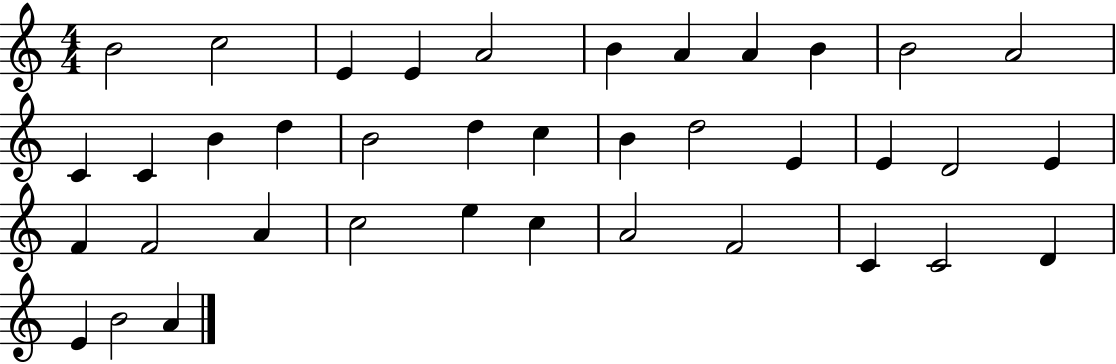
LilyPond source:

{
  \clef treble
  \numericTimeSignature
  \time 4/4
  \key c \major
  b'2 c''2 | e'4 e'4 a'2 | b'4 a'4 a'4 b'4 | b'2 a'2 | \break c'4 c'4 b'4 d''4 | b'2 d''4 c''4 | b'4 d''2 e'4 | e'4 d'2 e'4 | \break f'4 f'2 a'4 | c''2 e''4 c''4 | a'2 f'2 | c'4 c'2 d'4 | \break e'4 b'2 a'4 | \bar "|."
}